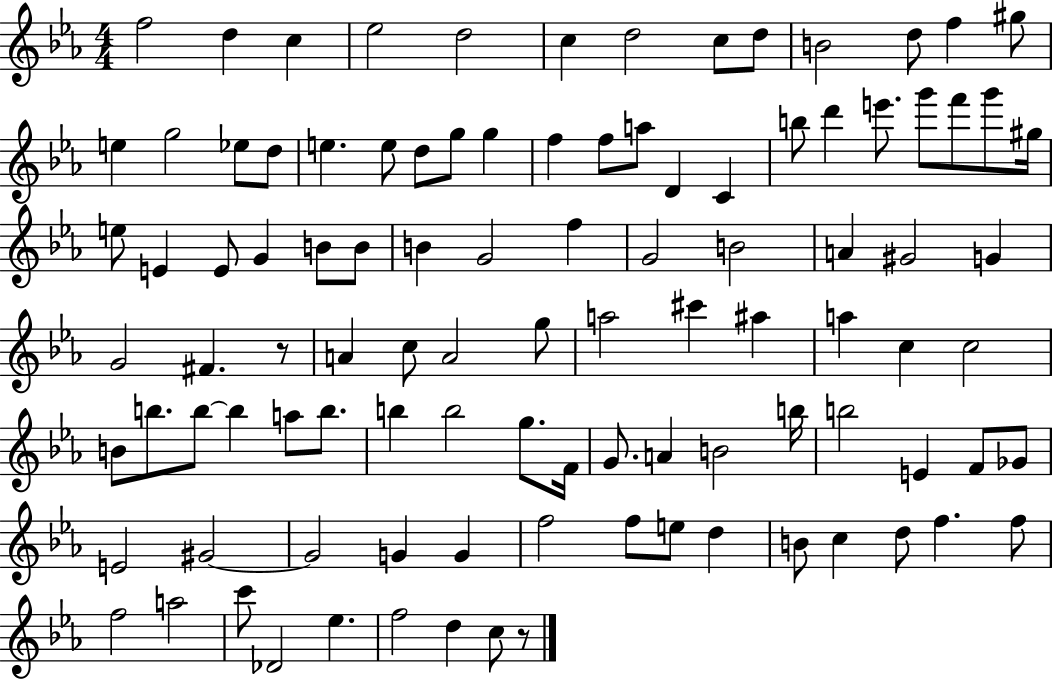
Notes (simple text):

F5/h D5/q C5/q Eb5/h D5/h C5/q D5/h C5/e D5/e B4/h D5/e F5/q G#5/e E5/q G5/h Eb5/e D5/e E5/q. E5/e D5/e G5/e G5/q F5/q F5/e A5/e D4/q C4/q B5/e D6/q E6/e. G6/e F6/e G6/e G#5/s E5/e E4/q E4/e G4/q B4/e B4/e B4/q G4/h F5/q G4/h B4/h A4/q G#4/h G4/q G4/h F#4/q. R/e A4/q C5/e A4/h G5/e A5/h C#6/q A#5/q A5/q C5/q C5/h B4/e B5/e. B5/e B5/q A5/e B5/e. B5/q B5/h G5/e. F4/s G4/e. A4/q B4/h B5/s B5/h E4/q F4/e Gb4/e E4/h G#4/h G#4/h G4/q G4/q F5/h F5/e E5/e D5/q B4/e C5/q D5/e F5/q. F5/e F5/h A5/h C6/e Db4/h Eb5/q. F5/h D5/q C5/e R/e